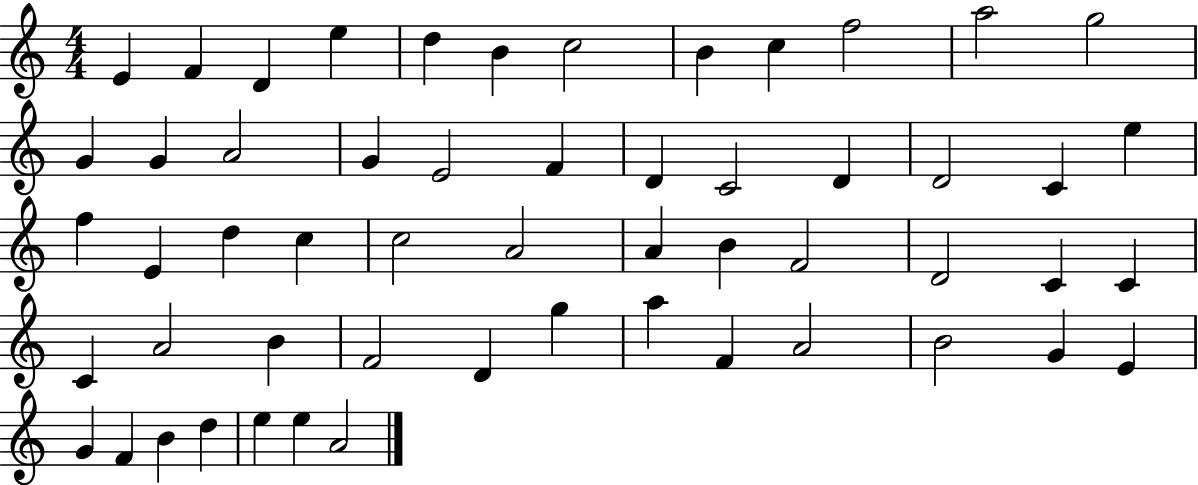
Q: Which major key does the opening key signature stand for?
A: C major